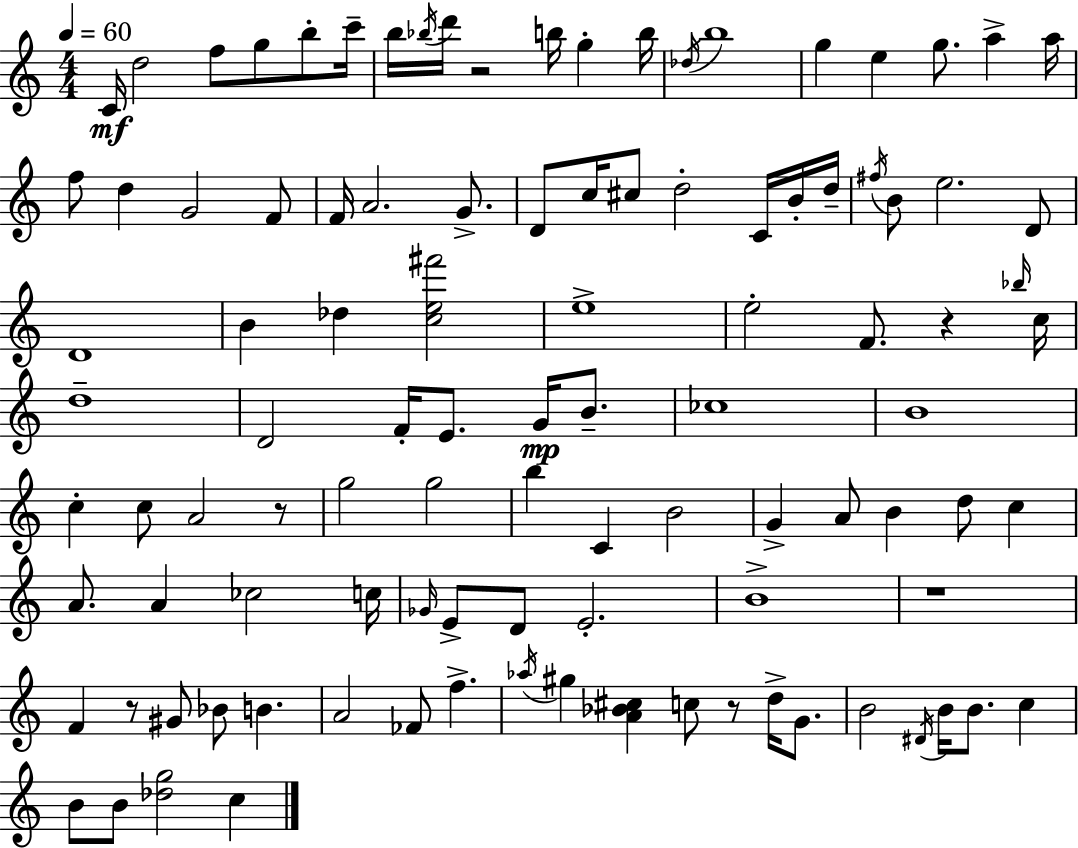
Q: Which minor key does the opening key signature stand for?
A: A minor